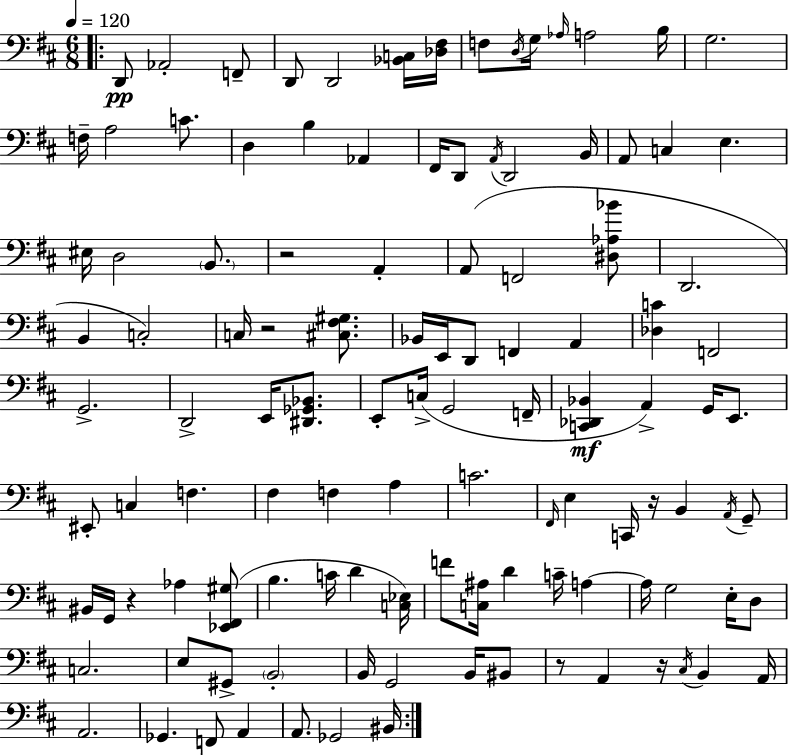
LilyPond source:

{
  \clef bass
  \numericTimeSignature
  \time 6/8
  \key d \major
  \tempo 4 = 120
  \repeat volta 2 { \bar ".|:" d,8\pp aes,2-. f,8-- | d,8 d,2 <bes, c>16 <des fis>16 | f8 \acciaccatura { d16 } g16 \grace { aes16 } a2 b16 | g2. | \break f16-- a2 c'8. | d4 b4 aes,4 | fis,16 d,8 \acciaccatura { a,16 } d,2 b,16 | a,8 c4 e4. | \break eis16 d2 \parenthesize b,8. | r2 a,4-. | a,8( f,2 <dis aes bes'>8 | d,2. | \break b,4 c2-.) | c16 r2 <cis fis gis>8. | bes,16 e,16 d,8 f,4 a,4 | <des c'>4 f,2 | \break g,2.-> | d,2-> e,16 <dis, ges, bes,>8. | e,8-. c16->( g,2 f,16-- | <c, des, bes,>4\mf a,4->) g,16 e,8. | \break eis,8-. c4 f4. | fis4 f4 a4 | c'2. | \grace { fis,16 } e4 c,16 r16 b,4 \acciaccatura { a,16 } g,8-- | \break bis,16 g,16 r4 aes4 <ees, fis, gis>8( | b4. c'16 d'4 <c ees>16) | f'8 <c ais>16 d'4 c'16-- a4~ | a16 g2 e16-. d8 | \break c2. | e8 gis,8-> \parenthesize b,2-. | b,16 g,2 b,16 bis,8 | r8 a,4 r16 \acciaccatura { cis16 } b,4 a,16 | \break a,2. | ges,4. f,8 a,4 | a,8. ges,2 bis,16 | }
}